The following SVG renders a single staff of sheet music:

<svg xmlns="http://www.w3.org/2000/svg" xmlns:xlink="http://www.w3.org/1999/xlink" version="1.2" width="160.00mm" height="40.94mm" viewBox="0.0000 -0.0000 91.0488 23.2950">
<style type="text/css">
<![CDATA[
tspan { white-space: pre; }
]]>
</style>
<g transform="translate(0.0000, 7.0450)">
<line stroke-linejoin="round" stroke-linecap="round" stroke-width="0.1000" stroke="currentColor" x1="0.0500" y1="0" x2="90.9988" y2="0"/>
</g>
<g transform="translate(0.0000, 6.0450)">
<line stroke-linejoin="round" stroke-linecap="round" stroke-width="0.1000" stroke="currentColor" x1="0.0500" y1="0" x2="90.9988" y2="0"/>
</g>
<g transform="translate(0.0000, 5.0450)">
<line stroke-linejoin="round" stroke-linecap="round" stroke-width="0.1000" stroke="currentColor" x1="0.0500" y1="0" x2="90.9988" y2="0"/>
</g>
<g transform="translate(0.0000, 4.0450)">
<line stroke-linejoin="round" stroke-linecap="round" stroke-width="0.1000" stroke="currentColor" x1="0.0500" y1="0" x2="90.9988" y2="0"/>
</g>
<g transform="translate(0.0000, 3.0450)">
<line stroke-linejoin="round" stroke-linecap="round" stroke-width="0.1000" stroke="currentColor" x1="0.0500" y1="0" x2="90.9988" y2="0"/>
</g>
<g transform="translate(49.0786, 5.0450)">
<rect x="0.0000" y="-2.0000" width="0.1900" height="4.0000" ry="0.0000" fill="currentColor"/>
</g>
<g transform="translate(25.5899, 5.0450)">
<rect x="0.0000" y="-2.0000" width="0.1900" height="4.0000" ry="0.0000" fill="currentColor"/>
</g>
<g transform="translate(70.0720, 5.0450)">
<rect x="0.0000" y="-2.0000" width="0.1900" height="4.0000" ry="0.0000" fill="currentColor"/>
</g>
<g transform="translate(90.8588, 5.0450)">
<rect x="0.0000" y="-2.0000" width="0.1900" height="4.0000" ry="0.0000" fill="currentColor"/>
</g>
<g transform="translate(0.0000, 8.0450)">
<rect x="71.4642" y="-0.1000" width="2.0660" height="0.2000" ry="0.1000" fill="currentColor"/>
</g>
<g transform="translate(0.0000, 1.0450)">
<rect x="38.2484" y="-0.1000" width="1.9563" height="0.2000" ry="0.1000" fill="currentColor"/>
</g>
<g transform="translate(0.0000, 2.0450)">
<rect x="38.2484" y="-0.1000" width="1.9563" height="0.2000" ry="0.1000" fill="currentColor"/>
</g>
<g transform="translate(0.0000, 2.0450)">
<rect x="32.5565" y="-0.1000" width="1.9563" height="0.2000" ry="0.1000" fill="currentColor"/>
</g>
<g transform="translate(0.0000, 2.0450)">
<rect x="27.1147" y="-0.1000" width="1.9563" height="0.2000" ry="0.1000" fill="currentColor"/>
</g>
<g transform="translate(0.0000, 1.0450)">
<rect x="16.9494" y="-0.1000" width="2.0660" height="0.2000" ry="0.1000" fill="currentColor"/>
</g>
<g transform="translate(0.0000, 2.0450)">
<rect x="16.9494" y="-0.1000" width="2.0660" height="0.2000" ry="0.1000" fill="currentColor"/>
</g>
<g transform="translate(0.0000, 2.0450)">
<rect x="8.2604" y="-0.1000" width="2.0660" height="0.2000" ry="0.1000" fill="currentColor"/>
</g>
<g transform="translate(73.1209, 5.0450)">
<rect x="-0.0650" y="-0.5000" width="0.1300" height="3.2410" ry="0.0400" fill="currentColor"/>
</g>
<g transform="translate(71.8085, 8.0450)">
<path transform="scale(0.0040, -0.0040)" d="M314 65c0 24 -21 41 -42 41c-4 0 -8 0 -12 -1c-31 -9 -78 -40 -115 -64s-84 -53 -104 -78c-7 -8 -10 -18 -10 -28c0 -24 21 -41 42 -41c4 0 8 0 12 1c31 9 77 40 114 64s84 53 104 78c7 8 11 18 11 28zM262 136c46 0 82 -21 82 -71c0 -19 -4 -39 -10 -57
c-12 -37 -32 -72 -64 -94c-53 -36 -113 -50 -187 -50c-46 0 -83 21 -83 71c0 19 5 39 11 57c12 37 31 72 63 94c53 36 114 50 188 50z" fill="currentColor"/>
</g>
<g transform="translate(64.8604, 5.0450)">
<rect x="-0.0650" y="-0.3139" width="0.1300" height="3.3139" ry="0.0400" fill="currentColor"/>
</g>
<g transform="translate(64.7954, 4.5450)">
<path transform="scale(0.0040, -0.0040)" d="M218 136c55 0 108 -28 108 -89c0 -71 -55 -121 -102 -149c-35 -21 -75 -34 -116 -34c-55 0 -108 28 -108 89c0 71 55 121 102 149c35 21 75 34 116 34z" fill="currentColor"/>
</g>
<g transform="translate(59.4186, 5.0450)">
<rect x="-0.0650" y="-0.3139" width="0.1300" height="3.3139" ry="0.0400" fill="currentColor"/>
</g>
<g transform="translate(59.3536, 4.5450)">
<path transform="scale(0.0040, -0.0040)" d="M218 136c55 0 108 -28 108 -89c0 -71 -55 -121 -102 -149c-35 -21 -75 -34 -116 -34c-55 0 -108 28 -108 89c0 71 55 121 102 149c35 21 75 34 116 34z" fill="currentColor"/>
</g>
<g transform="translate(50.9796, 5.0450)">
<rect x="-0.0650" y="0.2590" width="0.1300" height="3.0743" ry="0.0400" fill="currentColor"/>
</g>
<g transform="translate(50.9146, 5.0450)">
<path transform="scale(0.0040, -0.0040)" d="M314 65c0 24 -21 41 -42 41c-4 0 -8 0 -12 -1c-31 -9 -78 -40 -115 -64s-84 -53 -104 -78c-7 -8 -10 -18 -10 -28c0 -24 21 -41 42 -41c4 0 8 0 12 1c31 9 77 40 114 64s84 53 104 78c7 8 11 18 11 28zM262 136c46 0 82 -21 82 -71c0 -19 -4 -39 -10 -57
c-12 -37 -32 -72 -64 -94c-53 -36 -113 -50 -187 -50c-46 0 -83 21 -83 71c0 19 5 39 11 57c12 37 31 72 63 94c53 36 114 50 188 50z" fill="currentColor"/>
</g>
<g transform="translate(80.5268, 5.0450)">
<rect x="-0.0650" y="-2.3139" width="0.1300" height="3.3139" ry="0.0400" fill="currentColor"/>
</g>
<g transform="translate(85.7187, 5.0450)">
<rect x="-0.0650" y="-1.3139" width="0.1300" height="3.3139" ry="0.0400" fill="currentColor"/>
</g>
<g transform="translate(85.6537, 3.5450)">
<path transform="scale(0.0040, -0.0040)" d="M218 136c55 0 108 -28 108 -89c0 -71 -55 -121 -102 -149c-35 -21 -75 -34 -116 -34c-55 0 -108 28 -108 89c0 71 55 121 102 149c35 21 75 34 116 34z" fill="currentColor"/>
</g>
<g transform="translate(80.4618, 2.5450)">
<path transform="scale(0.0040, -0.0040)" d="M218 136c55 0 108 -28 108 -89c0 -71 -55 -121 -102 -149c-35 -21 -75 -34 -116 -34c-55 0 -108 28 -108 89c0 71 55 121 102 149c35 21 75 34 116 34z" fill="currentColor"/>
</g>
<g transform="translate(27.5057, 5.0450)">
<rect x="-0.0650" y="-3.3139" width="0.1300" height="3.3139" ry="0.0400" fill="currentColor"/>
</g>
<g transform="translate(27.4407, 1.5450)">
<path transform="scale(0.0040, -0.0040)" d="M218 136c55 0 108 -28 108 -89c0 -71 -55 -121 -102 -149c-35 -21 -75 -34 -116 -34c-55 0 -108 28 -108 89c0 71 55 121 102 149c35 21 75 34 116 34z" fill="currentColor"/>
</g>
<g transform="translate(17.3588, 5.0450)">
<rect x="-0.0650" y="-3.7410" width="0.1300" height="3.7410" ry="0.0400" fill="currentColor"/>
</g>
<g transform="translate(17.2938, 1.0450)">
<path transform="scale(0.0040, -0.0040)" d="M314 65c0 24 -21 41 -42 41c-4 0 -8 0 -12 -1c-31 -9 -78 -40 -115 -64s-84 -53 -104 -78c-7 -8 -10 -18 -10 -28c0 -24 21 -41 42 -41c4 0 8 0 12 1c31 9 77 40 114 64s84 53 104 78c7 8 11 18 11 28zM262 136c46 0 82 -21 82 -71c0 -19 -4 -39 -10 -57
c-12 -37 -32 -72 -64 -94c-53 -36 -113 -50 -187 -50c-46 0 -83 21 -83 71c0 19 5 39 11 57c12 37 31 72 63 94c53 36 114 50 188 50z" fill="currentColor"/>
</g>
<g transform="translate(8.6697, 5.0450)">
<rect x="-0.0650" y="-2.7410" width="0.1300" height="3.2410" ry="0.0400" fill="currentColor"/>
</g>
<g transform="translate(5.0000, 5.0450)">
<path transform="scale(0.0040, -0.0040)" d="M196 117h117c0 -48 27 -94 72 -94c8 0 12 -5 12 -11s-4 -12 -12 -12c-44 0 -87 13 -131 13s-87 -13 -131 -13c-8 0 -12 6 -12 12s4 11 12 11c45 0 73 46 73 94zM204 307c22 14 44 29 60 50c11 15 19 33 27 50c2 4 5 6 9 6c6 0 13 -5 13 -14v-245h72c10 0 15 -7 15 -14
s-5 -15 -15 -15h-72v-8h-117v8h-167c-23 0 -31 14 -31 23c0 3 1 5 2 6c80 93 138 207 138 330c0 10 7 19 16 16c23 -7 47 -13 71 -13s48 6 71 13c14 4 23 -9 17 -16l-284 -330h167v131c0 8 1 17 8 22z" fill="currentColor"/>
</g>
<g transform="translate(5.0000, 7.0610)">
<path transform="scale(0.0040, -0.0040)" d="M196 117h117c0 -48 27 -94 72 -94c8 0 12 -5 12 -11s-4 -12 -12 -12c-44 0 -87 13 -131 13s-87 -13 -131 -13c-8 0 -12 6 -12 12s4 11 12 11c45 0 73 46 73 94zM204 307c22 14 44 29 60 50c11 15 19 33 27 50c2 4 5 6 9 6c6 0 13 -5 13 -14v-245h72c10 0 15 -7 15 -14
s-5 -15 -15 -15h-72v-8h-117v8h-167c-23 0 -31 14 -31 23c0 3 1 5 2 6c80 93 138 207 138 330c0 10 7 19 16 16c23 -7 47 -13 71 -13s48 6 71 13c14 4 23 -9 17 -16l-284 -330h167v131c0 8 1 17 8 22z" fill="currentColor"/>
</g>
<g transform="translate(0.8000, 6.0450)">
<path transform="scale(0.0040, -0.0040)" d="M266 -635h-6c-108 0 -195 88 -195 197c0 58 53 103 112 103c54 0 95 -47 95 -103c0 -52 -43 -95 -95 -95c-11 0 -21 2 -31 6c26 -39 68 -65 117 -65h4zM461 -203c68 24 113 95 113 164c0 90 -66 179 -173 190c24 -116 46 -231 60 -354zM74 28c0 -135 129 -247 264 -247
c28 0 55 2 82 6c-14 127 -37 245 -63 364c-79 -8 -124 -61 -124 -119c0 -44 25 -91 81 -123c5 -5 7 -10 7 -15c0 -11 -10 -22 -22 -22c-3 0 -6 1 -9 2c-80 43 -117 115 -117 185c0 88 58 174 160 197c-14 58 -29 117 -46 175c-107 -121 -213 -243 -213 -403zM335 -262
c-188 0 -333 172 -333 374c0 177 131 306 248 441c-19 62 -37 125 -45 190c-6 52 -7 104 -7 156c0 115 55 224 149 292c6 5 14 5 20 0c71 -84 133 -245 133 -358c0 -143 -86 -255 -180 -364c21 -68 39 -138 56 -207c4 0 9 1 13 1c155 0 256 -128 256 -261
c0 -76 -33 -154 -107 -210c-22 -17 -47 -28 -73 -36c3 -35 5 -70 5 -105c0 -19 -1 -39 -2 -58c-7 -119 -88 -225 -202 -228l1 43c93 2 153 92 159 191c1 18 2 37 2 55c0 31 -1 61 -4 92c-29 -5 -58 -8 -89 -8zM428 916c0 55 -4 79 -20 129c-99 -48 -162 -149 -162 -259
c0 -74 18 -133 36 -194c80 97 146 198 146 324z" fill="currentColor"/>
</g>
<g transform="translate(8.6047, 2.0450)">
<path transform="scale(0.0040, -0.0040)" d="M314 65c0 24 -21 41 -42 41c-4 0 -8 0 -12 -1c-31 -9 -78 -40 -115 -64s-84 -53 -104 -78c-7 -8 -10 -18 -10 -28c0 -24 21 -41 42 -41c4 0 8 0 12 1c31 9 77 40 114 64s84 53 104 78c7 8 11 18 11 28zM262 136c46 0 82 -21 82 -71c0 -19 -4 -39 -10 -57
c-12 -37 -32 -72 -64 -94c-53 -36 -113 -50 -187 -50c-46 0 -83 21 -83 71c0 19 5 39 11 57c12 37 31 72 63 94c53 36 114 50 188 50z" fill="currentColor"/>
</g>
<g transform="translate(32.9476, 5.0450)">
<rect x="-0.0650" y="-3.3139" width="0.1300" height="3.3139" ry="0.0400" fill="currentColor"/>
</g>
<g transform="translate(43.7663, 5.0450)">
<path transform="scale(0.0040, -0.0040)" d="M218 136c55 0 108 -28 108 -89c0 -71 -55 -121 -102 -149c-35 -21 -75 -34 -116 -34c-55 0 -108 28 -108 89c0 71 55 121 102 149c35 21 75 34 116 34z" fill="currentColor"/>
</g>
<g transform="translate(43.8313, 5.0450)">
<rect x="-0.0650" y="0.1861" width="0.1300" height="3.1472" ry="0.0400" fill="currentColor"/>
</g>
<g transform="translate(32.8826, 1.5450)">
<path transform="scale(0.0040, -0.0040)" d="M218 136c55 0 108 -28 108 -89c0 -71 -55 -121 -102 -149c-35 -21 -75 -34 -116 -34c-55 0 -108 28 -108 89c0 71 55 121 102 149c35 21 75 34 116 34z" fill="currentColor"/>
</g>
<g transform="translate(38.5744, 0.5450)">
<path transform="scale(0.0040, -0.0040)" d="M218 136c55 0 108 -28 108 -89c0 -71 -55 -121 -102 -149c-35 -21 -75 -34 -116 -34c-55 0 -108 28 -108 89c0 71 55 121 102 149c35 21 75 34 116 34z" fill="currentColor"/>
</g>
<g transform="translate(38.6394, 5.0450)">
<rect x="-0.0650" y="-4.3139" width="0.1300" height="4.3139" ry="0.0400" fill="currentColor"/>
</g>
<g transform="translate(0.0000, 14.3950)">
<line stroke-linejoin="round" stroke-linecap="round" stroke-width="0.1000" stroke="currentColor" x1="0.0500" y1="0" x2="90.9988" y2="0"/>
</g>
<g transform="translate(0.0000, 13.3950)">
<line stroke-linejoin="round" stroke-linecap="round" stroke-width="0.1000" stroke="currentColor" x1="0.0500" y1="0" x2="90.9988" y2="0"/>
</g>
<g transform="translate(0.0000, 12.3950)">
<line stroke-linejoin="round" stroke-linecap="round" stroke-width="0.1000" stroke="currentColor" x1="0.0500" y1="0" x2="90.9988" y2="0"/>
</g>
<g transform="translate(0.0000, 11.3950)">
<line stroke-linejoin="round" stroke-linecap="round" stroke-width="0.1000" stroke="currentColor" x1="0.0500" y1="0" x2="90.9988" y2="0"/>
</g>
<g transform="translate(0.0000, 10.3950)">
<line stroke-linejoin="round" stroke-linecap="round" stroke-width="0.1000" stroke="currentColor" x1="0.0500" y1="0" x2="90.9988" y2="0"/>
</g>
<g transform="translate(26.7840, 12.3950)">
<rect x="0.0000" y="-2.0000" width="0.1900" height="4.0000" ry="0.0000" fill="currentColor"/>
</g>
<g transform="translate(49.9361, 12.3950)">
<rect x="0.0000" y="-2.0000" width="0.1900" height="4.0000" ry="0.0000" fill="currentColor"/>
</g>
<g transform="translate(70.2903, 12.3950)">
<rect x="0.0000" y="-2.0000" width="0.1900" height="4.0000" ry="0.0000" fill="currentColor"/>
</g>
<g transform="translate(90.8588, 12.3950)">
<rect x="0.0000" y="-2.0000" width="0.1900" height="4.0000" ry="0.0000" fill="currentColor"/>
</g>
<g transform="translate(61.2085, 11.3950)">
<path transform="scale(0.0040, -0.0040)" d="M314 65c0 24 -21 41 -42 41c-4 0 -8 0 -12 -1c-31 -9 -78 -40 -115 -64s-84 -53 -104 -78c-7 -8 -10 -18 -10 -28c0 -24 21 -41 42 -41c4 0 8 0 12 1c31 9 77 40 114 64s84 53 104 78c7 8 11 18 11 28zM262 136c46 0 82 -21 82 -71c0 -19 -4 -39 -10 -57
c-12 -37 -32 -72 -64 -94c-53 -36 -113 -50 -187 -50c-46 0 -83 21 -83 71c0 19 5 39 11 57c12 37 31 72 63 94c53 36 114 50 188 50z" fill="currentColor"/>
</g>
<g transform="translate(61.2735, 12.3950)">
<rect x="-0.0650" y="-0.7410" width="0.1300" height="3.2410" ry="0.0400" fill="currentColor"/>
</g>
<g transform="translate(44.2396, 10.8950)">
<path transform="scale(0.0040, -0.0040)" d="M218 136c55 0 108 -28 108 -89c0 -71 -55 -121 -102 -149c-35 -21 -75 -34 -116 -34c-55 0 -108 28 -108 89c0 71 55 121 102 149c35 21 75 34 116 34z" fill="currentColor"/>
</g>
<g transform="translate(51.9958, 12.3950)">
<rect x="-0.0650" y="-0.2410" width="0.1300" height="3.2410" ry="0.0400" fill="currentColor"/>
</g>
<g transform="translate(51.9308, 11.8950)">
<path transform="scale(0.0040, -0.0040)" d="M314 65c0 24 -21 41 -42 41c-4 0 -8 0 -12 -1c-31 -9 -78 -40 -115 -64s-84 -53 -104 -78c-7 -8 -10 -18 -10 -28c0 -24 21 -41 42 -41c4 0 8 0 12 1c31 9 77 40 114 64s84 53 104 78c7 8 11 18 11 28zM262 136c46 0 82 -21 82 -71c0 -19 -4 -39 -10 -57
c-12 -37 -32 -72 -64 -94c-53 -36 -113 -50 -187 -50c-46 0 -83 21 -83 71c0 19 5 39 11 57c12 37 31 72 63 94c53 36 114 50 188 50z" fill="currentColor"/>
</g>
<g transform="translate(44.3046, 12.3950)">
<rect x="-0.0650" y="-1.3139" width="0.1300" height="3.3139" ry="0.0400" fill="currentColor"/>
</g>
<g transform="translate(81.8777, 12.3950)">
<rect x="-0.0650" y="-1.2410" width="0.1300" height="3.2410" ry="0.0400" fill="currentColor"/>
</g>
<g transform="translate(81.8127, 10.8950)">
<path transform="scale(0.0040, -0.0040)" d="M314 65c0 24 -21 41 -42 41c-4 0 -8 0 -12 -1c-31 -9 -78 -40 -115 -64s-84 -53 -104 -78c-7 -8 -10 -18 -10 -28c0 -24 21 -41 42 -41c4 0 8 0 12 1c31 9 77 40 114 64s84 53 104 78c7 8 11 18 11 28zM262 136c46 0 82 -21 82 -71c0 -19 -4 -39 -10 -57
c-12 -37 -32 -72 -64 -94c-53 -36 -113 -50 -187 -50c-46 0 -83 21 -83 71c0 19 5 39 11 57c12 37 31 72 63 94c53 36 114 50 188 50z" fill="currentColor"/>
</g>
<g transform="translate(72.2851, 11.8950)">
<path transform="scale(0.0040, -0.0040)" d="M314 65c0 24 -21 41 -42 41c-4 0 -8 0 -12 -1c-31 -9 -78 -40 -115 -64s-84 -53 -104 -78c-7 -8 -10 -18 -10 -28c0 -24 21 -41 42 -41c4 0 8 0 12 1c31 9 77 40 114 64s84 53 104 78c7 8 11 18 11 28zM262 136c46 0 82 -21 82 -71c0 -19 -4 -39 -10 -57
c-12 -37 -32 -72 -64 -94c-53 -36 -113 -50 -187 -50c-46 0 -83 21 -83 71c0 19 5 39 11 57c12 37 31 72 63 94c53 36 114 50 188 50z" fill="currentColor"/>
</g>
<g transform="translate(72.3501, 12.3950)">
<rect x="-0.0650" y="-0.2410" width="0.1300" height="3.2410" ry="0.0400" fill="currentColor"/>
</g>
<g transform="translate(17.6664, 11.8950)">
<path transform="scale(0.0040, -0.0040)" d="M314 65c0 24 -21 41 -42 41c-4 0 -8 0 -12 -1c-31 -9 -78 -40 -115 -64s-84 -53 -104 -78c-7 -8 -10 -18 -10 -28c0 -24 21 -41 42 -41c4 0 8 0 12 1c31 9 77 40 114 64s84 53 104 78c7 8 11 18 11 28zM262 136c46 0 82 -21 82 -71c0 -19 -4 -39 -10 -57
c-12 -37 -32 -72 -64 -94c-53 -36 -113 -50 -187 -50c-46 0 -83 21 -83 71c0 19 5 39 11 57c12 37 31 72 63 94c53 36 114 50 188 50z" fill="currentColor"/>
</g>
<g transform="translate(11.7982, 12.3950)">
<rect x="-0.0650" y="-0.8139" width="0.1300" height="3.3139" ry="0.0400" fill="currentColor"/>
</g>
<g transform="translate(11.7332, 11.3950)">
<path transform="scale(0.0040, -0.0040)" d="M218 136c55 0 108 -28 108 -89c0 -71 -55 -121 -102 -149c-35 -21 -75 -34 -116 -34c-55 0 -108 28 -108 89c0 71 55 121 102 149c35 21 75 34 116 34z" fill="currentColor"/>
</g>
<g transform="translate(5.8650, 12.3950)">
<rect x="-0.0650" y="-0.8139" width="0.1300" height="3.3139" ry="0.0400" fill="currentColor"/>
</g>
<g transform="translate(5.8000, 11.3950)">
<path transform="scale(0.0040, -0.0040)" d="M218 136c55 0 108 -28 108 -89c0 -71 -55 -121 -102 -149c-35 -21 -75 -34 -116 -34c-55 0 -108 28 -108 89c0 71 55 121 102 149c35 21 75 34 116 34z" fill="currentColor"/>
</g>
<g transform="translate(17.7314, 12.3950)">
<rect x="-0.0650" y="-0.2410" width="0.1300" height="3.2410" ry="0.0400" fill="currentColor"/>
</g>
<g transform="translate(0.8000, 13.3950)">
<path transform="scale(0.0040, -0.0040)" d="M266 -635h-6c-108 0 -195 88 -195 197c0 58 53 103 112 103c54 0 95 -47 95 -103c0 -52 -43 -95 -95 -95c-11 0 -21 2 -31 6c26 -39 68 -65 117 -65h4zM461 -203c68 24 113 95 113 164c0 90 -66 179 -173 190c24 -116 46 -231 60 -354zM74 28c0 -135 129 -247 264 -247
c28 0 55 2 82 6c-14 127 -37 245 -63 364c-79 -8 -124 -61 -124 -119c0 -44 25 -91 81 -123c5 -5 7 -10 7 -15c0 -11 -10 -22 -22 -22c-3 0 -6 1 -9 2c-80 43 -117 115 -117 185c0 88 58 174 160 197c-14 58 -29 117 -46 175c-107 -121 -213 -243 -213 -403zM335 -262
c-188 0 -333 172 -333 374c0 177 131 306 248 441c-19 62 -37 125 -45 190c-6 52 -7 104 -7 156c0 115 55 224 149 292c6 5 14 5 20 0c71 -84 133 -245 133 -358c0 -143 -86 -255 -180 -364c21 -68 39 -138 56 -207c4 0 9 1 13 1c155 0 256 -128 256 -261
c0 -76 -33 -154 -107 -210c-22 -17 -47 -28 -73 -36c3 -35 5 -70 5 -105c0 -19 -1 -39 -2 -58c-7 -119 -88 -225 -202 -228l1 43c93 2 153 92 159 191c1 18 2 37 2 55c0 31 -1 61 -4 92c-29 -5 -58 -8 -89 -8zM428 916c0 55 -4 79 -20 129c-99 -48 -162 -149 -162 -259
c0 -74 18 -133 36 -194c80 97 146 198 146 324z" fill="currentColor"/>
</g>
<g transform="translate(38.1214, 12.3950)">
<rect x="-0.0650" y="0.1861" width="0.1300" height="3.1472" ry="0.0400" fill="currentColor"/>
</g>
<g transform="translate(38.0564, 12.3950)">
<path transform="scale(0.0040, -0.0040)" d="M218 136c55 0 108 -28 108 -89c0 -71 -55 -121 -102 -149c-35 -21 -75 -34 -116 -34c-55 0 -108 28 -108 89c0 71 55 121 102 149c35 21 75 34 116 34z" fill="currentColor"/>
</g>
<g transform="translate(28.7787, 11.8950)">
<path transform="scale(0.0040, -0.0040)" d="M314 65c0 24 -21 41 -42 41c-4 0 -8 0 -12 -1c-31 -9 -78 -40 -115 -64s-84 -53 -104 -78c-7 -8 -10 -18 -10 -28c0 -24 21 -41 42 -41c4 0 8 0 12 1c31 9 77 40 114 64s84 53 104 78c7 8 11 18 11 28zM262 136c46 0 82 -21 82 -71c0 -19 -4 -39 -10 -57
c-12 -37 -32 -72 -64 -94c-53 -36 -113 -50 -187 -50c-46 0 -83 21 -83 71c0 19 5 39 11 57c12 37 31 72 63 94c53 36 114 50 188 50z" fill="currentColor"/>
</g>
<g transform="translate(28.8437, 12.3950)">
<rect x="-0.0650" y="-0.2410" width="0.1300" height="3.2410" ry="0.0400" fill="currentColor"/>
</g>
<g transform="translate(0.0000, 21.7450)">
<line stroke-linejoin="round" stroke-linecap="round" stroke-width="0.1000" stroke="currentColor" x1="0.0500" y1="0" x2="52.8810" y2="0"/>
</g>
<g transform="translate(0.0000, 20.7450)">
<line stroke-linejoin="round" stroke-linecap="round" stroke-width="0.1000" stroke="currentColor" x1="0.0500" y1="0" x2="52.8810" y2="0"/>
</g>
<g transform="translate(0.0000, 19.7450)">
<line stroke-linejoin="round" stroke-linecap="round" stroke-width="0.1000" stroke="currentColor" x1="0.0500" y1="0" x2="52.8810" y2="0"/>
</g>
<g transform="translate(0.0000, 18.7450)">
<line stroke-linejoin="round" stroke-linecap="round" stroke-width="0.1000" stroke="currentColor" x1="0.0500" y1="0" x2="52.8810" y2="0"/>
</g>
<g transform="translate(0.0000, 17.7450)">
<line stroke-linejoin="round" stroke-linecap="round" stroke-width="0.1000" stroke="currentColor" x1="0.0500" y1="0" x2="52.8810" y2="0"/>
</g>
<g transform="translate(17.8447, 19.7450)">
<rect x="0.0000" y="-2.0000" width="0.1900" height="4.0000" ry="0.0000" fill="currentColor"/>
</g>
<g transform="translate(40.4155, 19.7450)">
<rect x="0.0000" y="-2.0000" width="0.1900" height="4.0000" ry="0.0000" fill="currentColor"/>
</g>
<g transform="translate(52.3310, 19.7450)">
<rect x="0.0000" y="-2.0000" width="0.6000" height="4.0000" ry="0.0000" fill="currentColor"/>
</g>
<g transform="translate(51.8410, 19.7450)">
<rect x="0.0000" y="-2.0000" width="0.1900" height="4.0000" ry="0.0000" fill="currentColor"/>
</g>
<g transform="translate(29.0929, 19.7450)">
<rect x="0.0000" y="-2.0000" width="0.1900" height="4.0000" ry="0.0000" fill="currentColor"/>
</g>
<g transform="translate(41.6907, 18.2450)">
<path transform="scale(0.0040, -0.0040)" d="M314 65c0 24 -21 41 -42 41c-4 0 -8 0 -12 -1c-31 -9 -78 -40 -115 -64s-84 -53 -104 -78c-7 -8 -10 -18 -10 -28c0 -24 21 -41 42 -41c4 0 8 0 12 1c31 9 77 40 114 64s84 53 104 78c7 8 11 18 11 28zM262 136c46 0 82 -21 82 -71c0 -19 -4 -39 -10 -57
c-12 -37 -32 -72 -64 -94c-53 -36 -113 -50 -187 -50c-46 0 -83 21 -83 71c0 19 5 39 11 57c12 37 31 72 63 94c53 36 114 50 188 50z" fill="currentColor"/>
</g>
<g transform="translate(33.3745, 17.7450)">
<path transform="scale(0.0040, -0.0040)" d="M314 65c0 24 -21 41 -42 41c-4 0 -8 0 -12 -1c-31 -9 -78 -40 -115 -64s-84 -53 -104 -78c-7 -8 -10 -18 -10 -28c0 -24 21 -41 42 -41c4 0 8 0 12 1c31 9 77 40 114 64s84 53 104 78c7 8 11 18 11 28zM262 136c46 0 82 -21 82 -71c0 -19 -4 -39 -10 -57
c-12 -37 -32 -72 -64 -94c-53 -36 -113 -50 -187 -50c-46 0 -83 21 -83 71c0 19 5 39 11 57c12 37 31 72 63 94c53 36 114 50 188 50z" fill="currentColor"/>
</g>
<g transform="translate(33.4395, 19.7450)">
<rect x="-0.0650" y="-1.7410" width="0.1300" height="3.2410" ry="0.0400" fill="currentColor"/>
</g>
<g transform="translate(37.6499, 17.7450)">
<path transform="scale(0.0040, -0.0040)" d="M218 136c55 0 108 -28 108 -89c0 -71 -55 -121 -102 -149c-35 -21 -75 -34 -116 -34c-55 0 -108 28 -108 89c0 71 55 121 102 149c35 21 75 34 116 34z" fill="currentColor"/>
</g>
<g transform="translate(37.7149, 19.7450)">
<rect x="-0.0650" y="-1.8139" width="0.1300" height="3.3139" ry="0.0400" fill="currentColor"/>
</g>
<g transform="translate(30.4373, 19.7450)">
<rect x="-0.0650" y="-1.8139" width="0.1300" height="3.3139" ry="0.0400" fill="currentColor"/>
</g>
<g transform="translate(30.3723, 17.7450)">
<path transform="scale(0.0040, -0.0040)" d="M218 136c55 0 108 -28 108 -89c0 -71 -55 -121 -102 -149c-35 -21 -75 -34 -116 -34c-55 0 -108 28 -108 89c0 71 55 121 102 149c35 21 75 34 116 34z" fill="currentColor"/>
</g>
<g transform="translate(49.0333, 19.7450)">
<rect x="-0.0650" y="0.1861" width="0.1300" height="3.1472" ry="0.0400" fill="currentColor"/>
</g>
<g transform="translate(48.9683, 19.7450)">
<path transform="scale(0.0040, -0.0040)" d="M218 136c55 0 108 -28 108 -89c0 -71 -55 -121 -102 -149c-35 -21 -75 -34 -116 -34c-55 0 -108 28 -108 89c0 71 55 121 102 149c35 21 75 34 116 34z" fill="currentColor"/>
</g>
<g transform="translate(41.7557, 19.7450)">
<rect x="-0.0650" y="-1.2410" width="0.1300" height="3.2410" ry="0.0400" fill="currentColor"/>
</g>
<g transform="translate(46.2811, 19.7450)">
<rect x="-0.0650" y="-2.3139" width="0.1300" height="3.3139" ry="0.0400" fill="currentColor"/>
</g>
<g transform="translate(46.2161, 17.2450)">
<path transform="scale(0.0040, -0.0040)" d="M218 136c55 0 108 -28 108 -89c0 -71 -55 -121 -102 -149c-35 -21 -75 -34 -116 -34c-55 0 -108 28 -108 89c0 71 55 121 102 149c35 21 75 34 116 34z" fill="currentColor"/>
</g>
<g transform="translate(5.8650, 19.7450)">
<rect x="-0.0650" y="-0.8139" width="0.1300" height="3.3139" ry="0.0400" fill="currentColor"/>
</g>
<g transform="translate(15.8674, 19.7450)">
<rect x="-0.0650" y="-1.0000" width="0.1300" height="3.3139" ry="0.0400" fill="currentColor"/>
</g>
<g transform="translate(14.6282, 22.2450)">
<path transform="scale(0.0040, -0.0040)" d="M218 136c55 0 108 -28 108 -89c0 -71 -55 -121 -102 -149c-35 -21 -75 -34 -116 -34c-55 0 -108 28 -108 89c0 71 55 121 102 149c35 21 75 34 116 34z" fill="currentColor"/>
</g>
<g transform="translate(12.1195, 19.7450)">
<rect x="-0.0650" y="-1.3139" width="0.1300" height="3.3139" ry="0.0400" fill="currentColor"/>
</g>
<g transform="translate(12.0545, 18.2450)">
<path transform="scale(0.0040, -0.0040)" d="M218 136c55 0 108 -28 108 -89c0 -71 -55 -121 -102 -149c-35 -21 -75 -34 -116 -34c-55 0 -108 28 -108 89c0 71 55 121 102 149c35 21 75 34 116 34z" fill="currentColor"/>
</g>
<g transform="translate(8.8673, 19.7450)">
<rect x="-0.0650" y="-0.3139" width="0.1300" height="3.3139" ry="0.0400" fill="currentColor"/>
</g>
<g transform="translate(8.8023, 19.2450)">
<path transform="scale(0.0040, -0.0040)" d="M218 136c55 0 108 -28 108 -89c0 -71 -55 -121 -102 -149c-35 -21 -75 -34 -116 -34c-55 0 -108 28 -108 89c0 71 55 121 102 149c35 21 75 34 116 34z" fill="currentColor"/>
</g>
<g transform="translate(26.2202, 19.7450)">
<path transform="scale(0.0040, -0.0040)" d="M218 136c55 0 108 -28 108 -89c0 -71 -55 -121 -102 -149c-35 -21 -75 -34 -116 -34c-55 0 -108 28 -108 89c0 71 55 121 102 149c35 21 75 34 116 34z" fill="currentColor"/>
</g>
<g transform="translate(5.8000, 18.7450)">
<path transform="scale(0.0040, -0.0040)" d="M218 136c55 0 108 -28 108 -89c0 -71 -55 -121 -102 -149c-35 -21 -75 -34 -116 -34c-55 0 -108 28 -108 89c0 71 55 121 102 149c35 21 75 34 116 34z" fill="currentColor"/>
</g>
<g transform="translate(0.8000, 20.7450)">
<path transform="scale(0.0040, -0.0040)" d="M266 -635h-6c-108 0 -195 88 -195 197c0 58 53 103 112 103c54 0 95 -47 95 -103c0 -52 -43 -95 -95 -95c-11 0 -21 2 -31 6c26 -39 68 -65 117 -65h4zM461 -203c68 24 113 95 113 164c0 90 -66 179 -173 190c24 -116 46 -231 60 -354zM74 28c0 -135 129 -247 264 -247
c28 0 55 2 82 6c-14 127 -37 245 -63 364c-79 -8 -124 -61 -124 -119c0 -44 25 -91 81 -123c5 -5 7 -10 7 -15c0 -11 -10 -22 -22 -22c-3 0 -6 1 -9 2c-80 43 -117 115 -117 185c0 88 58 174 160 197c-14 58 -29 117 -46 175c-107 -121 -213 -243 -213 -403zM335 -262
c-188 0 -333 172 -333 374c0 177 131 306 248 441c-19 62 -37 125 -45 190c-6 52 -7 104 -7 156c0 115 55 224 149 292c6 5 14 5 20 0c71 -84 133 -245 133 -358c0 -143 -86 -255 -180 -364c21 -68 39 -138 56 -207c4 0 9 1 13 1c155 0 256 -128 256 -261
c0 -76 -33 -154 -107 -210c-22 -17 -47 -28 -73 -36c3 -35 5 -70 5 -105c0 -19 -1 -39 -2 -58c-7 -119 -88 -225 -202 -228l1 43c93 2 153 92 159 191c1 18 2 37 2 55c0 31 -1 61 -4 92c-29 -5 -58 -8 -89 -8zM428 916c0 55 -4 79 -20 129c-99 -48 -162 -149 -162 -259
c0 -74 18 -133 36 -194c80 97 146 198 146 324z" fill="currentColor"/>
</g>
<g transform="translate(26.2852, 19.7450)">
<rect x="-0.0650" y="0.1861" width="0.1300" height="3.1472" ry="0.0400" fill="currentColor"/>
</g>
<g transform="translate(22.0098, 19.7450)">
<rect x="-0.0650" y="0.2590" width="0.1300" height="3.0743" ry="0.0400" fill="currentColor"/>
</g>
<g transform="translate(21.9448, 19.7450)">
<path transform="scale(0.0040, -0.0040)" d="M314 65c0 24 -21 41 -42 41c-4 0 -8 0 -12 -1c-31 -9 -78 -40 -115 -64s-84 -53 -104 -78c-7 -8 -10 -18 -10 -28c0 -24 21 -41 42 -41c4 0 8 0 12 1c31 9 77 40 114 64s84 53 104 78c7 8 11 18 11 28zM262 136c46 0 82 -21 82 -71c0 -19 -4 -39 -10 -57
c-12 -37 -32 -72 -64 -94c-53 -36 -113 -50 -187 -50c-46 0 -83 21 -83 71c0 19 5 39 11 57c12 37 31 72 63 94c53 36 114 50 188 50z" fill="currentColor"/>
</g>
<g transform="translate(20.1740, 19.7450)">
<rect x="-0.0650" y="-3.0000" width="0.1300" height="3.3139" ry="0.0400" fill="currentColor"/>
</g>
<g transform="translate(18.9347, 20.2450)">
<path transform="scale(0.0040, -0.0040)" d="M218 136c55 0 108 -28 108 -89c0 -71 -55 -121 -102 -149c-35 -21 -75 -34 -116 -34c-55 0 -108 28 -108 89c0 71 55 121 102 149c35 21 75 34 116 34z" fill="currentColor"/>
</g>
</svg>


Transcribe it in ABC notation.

X:1
T:
M:4/4
L:1/8
K:C
a4 c'4 | b2 b2 d'2 B2 | B4 c2 c2 | C4 g2 e2 |
d2 d2 c4 | c4 B2 e2 | c4 d4 | c4 e4 |
d2 c2 e2 D2 | A2 B4 B2 | f2 f4 f2 | e4 g2 B2 |]